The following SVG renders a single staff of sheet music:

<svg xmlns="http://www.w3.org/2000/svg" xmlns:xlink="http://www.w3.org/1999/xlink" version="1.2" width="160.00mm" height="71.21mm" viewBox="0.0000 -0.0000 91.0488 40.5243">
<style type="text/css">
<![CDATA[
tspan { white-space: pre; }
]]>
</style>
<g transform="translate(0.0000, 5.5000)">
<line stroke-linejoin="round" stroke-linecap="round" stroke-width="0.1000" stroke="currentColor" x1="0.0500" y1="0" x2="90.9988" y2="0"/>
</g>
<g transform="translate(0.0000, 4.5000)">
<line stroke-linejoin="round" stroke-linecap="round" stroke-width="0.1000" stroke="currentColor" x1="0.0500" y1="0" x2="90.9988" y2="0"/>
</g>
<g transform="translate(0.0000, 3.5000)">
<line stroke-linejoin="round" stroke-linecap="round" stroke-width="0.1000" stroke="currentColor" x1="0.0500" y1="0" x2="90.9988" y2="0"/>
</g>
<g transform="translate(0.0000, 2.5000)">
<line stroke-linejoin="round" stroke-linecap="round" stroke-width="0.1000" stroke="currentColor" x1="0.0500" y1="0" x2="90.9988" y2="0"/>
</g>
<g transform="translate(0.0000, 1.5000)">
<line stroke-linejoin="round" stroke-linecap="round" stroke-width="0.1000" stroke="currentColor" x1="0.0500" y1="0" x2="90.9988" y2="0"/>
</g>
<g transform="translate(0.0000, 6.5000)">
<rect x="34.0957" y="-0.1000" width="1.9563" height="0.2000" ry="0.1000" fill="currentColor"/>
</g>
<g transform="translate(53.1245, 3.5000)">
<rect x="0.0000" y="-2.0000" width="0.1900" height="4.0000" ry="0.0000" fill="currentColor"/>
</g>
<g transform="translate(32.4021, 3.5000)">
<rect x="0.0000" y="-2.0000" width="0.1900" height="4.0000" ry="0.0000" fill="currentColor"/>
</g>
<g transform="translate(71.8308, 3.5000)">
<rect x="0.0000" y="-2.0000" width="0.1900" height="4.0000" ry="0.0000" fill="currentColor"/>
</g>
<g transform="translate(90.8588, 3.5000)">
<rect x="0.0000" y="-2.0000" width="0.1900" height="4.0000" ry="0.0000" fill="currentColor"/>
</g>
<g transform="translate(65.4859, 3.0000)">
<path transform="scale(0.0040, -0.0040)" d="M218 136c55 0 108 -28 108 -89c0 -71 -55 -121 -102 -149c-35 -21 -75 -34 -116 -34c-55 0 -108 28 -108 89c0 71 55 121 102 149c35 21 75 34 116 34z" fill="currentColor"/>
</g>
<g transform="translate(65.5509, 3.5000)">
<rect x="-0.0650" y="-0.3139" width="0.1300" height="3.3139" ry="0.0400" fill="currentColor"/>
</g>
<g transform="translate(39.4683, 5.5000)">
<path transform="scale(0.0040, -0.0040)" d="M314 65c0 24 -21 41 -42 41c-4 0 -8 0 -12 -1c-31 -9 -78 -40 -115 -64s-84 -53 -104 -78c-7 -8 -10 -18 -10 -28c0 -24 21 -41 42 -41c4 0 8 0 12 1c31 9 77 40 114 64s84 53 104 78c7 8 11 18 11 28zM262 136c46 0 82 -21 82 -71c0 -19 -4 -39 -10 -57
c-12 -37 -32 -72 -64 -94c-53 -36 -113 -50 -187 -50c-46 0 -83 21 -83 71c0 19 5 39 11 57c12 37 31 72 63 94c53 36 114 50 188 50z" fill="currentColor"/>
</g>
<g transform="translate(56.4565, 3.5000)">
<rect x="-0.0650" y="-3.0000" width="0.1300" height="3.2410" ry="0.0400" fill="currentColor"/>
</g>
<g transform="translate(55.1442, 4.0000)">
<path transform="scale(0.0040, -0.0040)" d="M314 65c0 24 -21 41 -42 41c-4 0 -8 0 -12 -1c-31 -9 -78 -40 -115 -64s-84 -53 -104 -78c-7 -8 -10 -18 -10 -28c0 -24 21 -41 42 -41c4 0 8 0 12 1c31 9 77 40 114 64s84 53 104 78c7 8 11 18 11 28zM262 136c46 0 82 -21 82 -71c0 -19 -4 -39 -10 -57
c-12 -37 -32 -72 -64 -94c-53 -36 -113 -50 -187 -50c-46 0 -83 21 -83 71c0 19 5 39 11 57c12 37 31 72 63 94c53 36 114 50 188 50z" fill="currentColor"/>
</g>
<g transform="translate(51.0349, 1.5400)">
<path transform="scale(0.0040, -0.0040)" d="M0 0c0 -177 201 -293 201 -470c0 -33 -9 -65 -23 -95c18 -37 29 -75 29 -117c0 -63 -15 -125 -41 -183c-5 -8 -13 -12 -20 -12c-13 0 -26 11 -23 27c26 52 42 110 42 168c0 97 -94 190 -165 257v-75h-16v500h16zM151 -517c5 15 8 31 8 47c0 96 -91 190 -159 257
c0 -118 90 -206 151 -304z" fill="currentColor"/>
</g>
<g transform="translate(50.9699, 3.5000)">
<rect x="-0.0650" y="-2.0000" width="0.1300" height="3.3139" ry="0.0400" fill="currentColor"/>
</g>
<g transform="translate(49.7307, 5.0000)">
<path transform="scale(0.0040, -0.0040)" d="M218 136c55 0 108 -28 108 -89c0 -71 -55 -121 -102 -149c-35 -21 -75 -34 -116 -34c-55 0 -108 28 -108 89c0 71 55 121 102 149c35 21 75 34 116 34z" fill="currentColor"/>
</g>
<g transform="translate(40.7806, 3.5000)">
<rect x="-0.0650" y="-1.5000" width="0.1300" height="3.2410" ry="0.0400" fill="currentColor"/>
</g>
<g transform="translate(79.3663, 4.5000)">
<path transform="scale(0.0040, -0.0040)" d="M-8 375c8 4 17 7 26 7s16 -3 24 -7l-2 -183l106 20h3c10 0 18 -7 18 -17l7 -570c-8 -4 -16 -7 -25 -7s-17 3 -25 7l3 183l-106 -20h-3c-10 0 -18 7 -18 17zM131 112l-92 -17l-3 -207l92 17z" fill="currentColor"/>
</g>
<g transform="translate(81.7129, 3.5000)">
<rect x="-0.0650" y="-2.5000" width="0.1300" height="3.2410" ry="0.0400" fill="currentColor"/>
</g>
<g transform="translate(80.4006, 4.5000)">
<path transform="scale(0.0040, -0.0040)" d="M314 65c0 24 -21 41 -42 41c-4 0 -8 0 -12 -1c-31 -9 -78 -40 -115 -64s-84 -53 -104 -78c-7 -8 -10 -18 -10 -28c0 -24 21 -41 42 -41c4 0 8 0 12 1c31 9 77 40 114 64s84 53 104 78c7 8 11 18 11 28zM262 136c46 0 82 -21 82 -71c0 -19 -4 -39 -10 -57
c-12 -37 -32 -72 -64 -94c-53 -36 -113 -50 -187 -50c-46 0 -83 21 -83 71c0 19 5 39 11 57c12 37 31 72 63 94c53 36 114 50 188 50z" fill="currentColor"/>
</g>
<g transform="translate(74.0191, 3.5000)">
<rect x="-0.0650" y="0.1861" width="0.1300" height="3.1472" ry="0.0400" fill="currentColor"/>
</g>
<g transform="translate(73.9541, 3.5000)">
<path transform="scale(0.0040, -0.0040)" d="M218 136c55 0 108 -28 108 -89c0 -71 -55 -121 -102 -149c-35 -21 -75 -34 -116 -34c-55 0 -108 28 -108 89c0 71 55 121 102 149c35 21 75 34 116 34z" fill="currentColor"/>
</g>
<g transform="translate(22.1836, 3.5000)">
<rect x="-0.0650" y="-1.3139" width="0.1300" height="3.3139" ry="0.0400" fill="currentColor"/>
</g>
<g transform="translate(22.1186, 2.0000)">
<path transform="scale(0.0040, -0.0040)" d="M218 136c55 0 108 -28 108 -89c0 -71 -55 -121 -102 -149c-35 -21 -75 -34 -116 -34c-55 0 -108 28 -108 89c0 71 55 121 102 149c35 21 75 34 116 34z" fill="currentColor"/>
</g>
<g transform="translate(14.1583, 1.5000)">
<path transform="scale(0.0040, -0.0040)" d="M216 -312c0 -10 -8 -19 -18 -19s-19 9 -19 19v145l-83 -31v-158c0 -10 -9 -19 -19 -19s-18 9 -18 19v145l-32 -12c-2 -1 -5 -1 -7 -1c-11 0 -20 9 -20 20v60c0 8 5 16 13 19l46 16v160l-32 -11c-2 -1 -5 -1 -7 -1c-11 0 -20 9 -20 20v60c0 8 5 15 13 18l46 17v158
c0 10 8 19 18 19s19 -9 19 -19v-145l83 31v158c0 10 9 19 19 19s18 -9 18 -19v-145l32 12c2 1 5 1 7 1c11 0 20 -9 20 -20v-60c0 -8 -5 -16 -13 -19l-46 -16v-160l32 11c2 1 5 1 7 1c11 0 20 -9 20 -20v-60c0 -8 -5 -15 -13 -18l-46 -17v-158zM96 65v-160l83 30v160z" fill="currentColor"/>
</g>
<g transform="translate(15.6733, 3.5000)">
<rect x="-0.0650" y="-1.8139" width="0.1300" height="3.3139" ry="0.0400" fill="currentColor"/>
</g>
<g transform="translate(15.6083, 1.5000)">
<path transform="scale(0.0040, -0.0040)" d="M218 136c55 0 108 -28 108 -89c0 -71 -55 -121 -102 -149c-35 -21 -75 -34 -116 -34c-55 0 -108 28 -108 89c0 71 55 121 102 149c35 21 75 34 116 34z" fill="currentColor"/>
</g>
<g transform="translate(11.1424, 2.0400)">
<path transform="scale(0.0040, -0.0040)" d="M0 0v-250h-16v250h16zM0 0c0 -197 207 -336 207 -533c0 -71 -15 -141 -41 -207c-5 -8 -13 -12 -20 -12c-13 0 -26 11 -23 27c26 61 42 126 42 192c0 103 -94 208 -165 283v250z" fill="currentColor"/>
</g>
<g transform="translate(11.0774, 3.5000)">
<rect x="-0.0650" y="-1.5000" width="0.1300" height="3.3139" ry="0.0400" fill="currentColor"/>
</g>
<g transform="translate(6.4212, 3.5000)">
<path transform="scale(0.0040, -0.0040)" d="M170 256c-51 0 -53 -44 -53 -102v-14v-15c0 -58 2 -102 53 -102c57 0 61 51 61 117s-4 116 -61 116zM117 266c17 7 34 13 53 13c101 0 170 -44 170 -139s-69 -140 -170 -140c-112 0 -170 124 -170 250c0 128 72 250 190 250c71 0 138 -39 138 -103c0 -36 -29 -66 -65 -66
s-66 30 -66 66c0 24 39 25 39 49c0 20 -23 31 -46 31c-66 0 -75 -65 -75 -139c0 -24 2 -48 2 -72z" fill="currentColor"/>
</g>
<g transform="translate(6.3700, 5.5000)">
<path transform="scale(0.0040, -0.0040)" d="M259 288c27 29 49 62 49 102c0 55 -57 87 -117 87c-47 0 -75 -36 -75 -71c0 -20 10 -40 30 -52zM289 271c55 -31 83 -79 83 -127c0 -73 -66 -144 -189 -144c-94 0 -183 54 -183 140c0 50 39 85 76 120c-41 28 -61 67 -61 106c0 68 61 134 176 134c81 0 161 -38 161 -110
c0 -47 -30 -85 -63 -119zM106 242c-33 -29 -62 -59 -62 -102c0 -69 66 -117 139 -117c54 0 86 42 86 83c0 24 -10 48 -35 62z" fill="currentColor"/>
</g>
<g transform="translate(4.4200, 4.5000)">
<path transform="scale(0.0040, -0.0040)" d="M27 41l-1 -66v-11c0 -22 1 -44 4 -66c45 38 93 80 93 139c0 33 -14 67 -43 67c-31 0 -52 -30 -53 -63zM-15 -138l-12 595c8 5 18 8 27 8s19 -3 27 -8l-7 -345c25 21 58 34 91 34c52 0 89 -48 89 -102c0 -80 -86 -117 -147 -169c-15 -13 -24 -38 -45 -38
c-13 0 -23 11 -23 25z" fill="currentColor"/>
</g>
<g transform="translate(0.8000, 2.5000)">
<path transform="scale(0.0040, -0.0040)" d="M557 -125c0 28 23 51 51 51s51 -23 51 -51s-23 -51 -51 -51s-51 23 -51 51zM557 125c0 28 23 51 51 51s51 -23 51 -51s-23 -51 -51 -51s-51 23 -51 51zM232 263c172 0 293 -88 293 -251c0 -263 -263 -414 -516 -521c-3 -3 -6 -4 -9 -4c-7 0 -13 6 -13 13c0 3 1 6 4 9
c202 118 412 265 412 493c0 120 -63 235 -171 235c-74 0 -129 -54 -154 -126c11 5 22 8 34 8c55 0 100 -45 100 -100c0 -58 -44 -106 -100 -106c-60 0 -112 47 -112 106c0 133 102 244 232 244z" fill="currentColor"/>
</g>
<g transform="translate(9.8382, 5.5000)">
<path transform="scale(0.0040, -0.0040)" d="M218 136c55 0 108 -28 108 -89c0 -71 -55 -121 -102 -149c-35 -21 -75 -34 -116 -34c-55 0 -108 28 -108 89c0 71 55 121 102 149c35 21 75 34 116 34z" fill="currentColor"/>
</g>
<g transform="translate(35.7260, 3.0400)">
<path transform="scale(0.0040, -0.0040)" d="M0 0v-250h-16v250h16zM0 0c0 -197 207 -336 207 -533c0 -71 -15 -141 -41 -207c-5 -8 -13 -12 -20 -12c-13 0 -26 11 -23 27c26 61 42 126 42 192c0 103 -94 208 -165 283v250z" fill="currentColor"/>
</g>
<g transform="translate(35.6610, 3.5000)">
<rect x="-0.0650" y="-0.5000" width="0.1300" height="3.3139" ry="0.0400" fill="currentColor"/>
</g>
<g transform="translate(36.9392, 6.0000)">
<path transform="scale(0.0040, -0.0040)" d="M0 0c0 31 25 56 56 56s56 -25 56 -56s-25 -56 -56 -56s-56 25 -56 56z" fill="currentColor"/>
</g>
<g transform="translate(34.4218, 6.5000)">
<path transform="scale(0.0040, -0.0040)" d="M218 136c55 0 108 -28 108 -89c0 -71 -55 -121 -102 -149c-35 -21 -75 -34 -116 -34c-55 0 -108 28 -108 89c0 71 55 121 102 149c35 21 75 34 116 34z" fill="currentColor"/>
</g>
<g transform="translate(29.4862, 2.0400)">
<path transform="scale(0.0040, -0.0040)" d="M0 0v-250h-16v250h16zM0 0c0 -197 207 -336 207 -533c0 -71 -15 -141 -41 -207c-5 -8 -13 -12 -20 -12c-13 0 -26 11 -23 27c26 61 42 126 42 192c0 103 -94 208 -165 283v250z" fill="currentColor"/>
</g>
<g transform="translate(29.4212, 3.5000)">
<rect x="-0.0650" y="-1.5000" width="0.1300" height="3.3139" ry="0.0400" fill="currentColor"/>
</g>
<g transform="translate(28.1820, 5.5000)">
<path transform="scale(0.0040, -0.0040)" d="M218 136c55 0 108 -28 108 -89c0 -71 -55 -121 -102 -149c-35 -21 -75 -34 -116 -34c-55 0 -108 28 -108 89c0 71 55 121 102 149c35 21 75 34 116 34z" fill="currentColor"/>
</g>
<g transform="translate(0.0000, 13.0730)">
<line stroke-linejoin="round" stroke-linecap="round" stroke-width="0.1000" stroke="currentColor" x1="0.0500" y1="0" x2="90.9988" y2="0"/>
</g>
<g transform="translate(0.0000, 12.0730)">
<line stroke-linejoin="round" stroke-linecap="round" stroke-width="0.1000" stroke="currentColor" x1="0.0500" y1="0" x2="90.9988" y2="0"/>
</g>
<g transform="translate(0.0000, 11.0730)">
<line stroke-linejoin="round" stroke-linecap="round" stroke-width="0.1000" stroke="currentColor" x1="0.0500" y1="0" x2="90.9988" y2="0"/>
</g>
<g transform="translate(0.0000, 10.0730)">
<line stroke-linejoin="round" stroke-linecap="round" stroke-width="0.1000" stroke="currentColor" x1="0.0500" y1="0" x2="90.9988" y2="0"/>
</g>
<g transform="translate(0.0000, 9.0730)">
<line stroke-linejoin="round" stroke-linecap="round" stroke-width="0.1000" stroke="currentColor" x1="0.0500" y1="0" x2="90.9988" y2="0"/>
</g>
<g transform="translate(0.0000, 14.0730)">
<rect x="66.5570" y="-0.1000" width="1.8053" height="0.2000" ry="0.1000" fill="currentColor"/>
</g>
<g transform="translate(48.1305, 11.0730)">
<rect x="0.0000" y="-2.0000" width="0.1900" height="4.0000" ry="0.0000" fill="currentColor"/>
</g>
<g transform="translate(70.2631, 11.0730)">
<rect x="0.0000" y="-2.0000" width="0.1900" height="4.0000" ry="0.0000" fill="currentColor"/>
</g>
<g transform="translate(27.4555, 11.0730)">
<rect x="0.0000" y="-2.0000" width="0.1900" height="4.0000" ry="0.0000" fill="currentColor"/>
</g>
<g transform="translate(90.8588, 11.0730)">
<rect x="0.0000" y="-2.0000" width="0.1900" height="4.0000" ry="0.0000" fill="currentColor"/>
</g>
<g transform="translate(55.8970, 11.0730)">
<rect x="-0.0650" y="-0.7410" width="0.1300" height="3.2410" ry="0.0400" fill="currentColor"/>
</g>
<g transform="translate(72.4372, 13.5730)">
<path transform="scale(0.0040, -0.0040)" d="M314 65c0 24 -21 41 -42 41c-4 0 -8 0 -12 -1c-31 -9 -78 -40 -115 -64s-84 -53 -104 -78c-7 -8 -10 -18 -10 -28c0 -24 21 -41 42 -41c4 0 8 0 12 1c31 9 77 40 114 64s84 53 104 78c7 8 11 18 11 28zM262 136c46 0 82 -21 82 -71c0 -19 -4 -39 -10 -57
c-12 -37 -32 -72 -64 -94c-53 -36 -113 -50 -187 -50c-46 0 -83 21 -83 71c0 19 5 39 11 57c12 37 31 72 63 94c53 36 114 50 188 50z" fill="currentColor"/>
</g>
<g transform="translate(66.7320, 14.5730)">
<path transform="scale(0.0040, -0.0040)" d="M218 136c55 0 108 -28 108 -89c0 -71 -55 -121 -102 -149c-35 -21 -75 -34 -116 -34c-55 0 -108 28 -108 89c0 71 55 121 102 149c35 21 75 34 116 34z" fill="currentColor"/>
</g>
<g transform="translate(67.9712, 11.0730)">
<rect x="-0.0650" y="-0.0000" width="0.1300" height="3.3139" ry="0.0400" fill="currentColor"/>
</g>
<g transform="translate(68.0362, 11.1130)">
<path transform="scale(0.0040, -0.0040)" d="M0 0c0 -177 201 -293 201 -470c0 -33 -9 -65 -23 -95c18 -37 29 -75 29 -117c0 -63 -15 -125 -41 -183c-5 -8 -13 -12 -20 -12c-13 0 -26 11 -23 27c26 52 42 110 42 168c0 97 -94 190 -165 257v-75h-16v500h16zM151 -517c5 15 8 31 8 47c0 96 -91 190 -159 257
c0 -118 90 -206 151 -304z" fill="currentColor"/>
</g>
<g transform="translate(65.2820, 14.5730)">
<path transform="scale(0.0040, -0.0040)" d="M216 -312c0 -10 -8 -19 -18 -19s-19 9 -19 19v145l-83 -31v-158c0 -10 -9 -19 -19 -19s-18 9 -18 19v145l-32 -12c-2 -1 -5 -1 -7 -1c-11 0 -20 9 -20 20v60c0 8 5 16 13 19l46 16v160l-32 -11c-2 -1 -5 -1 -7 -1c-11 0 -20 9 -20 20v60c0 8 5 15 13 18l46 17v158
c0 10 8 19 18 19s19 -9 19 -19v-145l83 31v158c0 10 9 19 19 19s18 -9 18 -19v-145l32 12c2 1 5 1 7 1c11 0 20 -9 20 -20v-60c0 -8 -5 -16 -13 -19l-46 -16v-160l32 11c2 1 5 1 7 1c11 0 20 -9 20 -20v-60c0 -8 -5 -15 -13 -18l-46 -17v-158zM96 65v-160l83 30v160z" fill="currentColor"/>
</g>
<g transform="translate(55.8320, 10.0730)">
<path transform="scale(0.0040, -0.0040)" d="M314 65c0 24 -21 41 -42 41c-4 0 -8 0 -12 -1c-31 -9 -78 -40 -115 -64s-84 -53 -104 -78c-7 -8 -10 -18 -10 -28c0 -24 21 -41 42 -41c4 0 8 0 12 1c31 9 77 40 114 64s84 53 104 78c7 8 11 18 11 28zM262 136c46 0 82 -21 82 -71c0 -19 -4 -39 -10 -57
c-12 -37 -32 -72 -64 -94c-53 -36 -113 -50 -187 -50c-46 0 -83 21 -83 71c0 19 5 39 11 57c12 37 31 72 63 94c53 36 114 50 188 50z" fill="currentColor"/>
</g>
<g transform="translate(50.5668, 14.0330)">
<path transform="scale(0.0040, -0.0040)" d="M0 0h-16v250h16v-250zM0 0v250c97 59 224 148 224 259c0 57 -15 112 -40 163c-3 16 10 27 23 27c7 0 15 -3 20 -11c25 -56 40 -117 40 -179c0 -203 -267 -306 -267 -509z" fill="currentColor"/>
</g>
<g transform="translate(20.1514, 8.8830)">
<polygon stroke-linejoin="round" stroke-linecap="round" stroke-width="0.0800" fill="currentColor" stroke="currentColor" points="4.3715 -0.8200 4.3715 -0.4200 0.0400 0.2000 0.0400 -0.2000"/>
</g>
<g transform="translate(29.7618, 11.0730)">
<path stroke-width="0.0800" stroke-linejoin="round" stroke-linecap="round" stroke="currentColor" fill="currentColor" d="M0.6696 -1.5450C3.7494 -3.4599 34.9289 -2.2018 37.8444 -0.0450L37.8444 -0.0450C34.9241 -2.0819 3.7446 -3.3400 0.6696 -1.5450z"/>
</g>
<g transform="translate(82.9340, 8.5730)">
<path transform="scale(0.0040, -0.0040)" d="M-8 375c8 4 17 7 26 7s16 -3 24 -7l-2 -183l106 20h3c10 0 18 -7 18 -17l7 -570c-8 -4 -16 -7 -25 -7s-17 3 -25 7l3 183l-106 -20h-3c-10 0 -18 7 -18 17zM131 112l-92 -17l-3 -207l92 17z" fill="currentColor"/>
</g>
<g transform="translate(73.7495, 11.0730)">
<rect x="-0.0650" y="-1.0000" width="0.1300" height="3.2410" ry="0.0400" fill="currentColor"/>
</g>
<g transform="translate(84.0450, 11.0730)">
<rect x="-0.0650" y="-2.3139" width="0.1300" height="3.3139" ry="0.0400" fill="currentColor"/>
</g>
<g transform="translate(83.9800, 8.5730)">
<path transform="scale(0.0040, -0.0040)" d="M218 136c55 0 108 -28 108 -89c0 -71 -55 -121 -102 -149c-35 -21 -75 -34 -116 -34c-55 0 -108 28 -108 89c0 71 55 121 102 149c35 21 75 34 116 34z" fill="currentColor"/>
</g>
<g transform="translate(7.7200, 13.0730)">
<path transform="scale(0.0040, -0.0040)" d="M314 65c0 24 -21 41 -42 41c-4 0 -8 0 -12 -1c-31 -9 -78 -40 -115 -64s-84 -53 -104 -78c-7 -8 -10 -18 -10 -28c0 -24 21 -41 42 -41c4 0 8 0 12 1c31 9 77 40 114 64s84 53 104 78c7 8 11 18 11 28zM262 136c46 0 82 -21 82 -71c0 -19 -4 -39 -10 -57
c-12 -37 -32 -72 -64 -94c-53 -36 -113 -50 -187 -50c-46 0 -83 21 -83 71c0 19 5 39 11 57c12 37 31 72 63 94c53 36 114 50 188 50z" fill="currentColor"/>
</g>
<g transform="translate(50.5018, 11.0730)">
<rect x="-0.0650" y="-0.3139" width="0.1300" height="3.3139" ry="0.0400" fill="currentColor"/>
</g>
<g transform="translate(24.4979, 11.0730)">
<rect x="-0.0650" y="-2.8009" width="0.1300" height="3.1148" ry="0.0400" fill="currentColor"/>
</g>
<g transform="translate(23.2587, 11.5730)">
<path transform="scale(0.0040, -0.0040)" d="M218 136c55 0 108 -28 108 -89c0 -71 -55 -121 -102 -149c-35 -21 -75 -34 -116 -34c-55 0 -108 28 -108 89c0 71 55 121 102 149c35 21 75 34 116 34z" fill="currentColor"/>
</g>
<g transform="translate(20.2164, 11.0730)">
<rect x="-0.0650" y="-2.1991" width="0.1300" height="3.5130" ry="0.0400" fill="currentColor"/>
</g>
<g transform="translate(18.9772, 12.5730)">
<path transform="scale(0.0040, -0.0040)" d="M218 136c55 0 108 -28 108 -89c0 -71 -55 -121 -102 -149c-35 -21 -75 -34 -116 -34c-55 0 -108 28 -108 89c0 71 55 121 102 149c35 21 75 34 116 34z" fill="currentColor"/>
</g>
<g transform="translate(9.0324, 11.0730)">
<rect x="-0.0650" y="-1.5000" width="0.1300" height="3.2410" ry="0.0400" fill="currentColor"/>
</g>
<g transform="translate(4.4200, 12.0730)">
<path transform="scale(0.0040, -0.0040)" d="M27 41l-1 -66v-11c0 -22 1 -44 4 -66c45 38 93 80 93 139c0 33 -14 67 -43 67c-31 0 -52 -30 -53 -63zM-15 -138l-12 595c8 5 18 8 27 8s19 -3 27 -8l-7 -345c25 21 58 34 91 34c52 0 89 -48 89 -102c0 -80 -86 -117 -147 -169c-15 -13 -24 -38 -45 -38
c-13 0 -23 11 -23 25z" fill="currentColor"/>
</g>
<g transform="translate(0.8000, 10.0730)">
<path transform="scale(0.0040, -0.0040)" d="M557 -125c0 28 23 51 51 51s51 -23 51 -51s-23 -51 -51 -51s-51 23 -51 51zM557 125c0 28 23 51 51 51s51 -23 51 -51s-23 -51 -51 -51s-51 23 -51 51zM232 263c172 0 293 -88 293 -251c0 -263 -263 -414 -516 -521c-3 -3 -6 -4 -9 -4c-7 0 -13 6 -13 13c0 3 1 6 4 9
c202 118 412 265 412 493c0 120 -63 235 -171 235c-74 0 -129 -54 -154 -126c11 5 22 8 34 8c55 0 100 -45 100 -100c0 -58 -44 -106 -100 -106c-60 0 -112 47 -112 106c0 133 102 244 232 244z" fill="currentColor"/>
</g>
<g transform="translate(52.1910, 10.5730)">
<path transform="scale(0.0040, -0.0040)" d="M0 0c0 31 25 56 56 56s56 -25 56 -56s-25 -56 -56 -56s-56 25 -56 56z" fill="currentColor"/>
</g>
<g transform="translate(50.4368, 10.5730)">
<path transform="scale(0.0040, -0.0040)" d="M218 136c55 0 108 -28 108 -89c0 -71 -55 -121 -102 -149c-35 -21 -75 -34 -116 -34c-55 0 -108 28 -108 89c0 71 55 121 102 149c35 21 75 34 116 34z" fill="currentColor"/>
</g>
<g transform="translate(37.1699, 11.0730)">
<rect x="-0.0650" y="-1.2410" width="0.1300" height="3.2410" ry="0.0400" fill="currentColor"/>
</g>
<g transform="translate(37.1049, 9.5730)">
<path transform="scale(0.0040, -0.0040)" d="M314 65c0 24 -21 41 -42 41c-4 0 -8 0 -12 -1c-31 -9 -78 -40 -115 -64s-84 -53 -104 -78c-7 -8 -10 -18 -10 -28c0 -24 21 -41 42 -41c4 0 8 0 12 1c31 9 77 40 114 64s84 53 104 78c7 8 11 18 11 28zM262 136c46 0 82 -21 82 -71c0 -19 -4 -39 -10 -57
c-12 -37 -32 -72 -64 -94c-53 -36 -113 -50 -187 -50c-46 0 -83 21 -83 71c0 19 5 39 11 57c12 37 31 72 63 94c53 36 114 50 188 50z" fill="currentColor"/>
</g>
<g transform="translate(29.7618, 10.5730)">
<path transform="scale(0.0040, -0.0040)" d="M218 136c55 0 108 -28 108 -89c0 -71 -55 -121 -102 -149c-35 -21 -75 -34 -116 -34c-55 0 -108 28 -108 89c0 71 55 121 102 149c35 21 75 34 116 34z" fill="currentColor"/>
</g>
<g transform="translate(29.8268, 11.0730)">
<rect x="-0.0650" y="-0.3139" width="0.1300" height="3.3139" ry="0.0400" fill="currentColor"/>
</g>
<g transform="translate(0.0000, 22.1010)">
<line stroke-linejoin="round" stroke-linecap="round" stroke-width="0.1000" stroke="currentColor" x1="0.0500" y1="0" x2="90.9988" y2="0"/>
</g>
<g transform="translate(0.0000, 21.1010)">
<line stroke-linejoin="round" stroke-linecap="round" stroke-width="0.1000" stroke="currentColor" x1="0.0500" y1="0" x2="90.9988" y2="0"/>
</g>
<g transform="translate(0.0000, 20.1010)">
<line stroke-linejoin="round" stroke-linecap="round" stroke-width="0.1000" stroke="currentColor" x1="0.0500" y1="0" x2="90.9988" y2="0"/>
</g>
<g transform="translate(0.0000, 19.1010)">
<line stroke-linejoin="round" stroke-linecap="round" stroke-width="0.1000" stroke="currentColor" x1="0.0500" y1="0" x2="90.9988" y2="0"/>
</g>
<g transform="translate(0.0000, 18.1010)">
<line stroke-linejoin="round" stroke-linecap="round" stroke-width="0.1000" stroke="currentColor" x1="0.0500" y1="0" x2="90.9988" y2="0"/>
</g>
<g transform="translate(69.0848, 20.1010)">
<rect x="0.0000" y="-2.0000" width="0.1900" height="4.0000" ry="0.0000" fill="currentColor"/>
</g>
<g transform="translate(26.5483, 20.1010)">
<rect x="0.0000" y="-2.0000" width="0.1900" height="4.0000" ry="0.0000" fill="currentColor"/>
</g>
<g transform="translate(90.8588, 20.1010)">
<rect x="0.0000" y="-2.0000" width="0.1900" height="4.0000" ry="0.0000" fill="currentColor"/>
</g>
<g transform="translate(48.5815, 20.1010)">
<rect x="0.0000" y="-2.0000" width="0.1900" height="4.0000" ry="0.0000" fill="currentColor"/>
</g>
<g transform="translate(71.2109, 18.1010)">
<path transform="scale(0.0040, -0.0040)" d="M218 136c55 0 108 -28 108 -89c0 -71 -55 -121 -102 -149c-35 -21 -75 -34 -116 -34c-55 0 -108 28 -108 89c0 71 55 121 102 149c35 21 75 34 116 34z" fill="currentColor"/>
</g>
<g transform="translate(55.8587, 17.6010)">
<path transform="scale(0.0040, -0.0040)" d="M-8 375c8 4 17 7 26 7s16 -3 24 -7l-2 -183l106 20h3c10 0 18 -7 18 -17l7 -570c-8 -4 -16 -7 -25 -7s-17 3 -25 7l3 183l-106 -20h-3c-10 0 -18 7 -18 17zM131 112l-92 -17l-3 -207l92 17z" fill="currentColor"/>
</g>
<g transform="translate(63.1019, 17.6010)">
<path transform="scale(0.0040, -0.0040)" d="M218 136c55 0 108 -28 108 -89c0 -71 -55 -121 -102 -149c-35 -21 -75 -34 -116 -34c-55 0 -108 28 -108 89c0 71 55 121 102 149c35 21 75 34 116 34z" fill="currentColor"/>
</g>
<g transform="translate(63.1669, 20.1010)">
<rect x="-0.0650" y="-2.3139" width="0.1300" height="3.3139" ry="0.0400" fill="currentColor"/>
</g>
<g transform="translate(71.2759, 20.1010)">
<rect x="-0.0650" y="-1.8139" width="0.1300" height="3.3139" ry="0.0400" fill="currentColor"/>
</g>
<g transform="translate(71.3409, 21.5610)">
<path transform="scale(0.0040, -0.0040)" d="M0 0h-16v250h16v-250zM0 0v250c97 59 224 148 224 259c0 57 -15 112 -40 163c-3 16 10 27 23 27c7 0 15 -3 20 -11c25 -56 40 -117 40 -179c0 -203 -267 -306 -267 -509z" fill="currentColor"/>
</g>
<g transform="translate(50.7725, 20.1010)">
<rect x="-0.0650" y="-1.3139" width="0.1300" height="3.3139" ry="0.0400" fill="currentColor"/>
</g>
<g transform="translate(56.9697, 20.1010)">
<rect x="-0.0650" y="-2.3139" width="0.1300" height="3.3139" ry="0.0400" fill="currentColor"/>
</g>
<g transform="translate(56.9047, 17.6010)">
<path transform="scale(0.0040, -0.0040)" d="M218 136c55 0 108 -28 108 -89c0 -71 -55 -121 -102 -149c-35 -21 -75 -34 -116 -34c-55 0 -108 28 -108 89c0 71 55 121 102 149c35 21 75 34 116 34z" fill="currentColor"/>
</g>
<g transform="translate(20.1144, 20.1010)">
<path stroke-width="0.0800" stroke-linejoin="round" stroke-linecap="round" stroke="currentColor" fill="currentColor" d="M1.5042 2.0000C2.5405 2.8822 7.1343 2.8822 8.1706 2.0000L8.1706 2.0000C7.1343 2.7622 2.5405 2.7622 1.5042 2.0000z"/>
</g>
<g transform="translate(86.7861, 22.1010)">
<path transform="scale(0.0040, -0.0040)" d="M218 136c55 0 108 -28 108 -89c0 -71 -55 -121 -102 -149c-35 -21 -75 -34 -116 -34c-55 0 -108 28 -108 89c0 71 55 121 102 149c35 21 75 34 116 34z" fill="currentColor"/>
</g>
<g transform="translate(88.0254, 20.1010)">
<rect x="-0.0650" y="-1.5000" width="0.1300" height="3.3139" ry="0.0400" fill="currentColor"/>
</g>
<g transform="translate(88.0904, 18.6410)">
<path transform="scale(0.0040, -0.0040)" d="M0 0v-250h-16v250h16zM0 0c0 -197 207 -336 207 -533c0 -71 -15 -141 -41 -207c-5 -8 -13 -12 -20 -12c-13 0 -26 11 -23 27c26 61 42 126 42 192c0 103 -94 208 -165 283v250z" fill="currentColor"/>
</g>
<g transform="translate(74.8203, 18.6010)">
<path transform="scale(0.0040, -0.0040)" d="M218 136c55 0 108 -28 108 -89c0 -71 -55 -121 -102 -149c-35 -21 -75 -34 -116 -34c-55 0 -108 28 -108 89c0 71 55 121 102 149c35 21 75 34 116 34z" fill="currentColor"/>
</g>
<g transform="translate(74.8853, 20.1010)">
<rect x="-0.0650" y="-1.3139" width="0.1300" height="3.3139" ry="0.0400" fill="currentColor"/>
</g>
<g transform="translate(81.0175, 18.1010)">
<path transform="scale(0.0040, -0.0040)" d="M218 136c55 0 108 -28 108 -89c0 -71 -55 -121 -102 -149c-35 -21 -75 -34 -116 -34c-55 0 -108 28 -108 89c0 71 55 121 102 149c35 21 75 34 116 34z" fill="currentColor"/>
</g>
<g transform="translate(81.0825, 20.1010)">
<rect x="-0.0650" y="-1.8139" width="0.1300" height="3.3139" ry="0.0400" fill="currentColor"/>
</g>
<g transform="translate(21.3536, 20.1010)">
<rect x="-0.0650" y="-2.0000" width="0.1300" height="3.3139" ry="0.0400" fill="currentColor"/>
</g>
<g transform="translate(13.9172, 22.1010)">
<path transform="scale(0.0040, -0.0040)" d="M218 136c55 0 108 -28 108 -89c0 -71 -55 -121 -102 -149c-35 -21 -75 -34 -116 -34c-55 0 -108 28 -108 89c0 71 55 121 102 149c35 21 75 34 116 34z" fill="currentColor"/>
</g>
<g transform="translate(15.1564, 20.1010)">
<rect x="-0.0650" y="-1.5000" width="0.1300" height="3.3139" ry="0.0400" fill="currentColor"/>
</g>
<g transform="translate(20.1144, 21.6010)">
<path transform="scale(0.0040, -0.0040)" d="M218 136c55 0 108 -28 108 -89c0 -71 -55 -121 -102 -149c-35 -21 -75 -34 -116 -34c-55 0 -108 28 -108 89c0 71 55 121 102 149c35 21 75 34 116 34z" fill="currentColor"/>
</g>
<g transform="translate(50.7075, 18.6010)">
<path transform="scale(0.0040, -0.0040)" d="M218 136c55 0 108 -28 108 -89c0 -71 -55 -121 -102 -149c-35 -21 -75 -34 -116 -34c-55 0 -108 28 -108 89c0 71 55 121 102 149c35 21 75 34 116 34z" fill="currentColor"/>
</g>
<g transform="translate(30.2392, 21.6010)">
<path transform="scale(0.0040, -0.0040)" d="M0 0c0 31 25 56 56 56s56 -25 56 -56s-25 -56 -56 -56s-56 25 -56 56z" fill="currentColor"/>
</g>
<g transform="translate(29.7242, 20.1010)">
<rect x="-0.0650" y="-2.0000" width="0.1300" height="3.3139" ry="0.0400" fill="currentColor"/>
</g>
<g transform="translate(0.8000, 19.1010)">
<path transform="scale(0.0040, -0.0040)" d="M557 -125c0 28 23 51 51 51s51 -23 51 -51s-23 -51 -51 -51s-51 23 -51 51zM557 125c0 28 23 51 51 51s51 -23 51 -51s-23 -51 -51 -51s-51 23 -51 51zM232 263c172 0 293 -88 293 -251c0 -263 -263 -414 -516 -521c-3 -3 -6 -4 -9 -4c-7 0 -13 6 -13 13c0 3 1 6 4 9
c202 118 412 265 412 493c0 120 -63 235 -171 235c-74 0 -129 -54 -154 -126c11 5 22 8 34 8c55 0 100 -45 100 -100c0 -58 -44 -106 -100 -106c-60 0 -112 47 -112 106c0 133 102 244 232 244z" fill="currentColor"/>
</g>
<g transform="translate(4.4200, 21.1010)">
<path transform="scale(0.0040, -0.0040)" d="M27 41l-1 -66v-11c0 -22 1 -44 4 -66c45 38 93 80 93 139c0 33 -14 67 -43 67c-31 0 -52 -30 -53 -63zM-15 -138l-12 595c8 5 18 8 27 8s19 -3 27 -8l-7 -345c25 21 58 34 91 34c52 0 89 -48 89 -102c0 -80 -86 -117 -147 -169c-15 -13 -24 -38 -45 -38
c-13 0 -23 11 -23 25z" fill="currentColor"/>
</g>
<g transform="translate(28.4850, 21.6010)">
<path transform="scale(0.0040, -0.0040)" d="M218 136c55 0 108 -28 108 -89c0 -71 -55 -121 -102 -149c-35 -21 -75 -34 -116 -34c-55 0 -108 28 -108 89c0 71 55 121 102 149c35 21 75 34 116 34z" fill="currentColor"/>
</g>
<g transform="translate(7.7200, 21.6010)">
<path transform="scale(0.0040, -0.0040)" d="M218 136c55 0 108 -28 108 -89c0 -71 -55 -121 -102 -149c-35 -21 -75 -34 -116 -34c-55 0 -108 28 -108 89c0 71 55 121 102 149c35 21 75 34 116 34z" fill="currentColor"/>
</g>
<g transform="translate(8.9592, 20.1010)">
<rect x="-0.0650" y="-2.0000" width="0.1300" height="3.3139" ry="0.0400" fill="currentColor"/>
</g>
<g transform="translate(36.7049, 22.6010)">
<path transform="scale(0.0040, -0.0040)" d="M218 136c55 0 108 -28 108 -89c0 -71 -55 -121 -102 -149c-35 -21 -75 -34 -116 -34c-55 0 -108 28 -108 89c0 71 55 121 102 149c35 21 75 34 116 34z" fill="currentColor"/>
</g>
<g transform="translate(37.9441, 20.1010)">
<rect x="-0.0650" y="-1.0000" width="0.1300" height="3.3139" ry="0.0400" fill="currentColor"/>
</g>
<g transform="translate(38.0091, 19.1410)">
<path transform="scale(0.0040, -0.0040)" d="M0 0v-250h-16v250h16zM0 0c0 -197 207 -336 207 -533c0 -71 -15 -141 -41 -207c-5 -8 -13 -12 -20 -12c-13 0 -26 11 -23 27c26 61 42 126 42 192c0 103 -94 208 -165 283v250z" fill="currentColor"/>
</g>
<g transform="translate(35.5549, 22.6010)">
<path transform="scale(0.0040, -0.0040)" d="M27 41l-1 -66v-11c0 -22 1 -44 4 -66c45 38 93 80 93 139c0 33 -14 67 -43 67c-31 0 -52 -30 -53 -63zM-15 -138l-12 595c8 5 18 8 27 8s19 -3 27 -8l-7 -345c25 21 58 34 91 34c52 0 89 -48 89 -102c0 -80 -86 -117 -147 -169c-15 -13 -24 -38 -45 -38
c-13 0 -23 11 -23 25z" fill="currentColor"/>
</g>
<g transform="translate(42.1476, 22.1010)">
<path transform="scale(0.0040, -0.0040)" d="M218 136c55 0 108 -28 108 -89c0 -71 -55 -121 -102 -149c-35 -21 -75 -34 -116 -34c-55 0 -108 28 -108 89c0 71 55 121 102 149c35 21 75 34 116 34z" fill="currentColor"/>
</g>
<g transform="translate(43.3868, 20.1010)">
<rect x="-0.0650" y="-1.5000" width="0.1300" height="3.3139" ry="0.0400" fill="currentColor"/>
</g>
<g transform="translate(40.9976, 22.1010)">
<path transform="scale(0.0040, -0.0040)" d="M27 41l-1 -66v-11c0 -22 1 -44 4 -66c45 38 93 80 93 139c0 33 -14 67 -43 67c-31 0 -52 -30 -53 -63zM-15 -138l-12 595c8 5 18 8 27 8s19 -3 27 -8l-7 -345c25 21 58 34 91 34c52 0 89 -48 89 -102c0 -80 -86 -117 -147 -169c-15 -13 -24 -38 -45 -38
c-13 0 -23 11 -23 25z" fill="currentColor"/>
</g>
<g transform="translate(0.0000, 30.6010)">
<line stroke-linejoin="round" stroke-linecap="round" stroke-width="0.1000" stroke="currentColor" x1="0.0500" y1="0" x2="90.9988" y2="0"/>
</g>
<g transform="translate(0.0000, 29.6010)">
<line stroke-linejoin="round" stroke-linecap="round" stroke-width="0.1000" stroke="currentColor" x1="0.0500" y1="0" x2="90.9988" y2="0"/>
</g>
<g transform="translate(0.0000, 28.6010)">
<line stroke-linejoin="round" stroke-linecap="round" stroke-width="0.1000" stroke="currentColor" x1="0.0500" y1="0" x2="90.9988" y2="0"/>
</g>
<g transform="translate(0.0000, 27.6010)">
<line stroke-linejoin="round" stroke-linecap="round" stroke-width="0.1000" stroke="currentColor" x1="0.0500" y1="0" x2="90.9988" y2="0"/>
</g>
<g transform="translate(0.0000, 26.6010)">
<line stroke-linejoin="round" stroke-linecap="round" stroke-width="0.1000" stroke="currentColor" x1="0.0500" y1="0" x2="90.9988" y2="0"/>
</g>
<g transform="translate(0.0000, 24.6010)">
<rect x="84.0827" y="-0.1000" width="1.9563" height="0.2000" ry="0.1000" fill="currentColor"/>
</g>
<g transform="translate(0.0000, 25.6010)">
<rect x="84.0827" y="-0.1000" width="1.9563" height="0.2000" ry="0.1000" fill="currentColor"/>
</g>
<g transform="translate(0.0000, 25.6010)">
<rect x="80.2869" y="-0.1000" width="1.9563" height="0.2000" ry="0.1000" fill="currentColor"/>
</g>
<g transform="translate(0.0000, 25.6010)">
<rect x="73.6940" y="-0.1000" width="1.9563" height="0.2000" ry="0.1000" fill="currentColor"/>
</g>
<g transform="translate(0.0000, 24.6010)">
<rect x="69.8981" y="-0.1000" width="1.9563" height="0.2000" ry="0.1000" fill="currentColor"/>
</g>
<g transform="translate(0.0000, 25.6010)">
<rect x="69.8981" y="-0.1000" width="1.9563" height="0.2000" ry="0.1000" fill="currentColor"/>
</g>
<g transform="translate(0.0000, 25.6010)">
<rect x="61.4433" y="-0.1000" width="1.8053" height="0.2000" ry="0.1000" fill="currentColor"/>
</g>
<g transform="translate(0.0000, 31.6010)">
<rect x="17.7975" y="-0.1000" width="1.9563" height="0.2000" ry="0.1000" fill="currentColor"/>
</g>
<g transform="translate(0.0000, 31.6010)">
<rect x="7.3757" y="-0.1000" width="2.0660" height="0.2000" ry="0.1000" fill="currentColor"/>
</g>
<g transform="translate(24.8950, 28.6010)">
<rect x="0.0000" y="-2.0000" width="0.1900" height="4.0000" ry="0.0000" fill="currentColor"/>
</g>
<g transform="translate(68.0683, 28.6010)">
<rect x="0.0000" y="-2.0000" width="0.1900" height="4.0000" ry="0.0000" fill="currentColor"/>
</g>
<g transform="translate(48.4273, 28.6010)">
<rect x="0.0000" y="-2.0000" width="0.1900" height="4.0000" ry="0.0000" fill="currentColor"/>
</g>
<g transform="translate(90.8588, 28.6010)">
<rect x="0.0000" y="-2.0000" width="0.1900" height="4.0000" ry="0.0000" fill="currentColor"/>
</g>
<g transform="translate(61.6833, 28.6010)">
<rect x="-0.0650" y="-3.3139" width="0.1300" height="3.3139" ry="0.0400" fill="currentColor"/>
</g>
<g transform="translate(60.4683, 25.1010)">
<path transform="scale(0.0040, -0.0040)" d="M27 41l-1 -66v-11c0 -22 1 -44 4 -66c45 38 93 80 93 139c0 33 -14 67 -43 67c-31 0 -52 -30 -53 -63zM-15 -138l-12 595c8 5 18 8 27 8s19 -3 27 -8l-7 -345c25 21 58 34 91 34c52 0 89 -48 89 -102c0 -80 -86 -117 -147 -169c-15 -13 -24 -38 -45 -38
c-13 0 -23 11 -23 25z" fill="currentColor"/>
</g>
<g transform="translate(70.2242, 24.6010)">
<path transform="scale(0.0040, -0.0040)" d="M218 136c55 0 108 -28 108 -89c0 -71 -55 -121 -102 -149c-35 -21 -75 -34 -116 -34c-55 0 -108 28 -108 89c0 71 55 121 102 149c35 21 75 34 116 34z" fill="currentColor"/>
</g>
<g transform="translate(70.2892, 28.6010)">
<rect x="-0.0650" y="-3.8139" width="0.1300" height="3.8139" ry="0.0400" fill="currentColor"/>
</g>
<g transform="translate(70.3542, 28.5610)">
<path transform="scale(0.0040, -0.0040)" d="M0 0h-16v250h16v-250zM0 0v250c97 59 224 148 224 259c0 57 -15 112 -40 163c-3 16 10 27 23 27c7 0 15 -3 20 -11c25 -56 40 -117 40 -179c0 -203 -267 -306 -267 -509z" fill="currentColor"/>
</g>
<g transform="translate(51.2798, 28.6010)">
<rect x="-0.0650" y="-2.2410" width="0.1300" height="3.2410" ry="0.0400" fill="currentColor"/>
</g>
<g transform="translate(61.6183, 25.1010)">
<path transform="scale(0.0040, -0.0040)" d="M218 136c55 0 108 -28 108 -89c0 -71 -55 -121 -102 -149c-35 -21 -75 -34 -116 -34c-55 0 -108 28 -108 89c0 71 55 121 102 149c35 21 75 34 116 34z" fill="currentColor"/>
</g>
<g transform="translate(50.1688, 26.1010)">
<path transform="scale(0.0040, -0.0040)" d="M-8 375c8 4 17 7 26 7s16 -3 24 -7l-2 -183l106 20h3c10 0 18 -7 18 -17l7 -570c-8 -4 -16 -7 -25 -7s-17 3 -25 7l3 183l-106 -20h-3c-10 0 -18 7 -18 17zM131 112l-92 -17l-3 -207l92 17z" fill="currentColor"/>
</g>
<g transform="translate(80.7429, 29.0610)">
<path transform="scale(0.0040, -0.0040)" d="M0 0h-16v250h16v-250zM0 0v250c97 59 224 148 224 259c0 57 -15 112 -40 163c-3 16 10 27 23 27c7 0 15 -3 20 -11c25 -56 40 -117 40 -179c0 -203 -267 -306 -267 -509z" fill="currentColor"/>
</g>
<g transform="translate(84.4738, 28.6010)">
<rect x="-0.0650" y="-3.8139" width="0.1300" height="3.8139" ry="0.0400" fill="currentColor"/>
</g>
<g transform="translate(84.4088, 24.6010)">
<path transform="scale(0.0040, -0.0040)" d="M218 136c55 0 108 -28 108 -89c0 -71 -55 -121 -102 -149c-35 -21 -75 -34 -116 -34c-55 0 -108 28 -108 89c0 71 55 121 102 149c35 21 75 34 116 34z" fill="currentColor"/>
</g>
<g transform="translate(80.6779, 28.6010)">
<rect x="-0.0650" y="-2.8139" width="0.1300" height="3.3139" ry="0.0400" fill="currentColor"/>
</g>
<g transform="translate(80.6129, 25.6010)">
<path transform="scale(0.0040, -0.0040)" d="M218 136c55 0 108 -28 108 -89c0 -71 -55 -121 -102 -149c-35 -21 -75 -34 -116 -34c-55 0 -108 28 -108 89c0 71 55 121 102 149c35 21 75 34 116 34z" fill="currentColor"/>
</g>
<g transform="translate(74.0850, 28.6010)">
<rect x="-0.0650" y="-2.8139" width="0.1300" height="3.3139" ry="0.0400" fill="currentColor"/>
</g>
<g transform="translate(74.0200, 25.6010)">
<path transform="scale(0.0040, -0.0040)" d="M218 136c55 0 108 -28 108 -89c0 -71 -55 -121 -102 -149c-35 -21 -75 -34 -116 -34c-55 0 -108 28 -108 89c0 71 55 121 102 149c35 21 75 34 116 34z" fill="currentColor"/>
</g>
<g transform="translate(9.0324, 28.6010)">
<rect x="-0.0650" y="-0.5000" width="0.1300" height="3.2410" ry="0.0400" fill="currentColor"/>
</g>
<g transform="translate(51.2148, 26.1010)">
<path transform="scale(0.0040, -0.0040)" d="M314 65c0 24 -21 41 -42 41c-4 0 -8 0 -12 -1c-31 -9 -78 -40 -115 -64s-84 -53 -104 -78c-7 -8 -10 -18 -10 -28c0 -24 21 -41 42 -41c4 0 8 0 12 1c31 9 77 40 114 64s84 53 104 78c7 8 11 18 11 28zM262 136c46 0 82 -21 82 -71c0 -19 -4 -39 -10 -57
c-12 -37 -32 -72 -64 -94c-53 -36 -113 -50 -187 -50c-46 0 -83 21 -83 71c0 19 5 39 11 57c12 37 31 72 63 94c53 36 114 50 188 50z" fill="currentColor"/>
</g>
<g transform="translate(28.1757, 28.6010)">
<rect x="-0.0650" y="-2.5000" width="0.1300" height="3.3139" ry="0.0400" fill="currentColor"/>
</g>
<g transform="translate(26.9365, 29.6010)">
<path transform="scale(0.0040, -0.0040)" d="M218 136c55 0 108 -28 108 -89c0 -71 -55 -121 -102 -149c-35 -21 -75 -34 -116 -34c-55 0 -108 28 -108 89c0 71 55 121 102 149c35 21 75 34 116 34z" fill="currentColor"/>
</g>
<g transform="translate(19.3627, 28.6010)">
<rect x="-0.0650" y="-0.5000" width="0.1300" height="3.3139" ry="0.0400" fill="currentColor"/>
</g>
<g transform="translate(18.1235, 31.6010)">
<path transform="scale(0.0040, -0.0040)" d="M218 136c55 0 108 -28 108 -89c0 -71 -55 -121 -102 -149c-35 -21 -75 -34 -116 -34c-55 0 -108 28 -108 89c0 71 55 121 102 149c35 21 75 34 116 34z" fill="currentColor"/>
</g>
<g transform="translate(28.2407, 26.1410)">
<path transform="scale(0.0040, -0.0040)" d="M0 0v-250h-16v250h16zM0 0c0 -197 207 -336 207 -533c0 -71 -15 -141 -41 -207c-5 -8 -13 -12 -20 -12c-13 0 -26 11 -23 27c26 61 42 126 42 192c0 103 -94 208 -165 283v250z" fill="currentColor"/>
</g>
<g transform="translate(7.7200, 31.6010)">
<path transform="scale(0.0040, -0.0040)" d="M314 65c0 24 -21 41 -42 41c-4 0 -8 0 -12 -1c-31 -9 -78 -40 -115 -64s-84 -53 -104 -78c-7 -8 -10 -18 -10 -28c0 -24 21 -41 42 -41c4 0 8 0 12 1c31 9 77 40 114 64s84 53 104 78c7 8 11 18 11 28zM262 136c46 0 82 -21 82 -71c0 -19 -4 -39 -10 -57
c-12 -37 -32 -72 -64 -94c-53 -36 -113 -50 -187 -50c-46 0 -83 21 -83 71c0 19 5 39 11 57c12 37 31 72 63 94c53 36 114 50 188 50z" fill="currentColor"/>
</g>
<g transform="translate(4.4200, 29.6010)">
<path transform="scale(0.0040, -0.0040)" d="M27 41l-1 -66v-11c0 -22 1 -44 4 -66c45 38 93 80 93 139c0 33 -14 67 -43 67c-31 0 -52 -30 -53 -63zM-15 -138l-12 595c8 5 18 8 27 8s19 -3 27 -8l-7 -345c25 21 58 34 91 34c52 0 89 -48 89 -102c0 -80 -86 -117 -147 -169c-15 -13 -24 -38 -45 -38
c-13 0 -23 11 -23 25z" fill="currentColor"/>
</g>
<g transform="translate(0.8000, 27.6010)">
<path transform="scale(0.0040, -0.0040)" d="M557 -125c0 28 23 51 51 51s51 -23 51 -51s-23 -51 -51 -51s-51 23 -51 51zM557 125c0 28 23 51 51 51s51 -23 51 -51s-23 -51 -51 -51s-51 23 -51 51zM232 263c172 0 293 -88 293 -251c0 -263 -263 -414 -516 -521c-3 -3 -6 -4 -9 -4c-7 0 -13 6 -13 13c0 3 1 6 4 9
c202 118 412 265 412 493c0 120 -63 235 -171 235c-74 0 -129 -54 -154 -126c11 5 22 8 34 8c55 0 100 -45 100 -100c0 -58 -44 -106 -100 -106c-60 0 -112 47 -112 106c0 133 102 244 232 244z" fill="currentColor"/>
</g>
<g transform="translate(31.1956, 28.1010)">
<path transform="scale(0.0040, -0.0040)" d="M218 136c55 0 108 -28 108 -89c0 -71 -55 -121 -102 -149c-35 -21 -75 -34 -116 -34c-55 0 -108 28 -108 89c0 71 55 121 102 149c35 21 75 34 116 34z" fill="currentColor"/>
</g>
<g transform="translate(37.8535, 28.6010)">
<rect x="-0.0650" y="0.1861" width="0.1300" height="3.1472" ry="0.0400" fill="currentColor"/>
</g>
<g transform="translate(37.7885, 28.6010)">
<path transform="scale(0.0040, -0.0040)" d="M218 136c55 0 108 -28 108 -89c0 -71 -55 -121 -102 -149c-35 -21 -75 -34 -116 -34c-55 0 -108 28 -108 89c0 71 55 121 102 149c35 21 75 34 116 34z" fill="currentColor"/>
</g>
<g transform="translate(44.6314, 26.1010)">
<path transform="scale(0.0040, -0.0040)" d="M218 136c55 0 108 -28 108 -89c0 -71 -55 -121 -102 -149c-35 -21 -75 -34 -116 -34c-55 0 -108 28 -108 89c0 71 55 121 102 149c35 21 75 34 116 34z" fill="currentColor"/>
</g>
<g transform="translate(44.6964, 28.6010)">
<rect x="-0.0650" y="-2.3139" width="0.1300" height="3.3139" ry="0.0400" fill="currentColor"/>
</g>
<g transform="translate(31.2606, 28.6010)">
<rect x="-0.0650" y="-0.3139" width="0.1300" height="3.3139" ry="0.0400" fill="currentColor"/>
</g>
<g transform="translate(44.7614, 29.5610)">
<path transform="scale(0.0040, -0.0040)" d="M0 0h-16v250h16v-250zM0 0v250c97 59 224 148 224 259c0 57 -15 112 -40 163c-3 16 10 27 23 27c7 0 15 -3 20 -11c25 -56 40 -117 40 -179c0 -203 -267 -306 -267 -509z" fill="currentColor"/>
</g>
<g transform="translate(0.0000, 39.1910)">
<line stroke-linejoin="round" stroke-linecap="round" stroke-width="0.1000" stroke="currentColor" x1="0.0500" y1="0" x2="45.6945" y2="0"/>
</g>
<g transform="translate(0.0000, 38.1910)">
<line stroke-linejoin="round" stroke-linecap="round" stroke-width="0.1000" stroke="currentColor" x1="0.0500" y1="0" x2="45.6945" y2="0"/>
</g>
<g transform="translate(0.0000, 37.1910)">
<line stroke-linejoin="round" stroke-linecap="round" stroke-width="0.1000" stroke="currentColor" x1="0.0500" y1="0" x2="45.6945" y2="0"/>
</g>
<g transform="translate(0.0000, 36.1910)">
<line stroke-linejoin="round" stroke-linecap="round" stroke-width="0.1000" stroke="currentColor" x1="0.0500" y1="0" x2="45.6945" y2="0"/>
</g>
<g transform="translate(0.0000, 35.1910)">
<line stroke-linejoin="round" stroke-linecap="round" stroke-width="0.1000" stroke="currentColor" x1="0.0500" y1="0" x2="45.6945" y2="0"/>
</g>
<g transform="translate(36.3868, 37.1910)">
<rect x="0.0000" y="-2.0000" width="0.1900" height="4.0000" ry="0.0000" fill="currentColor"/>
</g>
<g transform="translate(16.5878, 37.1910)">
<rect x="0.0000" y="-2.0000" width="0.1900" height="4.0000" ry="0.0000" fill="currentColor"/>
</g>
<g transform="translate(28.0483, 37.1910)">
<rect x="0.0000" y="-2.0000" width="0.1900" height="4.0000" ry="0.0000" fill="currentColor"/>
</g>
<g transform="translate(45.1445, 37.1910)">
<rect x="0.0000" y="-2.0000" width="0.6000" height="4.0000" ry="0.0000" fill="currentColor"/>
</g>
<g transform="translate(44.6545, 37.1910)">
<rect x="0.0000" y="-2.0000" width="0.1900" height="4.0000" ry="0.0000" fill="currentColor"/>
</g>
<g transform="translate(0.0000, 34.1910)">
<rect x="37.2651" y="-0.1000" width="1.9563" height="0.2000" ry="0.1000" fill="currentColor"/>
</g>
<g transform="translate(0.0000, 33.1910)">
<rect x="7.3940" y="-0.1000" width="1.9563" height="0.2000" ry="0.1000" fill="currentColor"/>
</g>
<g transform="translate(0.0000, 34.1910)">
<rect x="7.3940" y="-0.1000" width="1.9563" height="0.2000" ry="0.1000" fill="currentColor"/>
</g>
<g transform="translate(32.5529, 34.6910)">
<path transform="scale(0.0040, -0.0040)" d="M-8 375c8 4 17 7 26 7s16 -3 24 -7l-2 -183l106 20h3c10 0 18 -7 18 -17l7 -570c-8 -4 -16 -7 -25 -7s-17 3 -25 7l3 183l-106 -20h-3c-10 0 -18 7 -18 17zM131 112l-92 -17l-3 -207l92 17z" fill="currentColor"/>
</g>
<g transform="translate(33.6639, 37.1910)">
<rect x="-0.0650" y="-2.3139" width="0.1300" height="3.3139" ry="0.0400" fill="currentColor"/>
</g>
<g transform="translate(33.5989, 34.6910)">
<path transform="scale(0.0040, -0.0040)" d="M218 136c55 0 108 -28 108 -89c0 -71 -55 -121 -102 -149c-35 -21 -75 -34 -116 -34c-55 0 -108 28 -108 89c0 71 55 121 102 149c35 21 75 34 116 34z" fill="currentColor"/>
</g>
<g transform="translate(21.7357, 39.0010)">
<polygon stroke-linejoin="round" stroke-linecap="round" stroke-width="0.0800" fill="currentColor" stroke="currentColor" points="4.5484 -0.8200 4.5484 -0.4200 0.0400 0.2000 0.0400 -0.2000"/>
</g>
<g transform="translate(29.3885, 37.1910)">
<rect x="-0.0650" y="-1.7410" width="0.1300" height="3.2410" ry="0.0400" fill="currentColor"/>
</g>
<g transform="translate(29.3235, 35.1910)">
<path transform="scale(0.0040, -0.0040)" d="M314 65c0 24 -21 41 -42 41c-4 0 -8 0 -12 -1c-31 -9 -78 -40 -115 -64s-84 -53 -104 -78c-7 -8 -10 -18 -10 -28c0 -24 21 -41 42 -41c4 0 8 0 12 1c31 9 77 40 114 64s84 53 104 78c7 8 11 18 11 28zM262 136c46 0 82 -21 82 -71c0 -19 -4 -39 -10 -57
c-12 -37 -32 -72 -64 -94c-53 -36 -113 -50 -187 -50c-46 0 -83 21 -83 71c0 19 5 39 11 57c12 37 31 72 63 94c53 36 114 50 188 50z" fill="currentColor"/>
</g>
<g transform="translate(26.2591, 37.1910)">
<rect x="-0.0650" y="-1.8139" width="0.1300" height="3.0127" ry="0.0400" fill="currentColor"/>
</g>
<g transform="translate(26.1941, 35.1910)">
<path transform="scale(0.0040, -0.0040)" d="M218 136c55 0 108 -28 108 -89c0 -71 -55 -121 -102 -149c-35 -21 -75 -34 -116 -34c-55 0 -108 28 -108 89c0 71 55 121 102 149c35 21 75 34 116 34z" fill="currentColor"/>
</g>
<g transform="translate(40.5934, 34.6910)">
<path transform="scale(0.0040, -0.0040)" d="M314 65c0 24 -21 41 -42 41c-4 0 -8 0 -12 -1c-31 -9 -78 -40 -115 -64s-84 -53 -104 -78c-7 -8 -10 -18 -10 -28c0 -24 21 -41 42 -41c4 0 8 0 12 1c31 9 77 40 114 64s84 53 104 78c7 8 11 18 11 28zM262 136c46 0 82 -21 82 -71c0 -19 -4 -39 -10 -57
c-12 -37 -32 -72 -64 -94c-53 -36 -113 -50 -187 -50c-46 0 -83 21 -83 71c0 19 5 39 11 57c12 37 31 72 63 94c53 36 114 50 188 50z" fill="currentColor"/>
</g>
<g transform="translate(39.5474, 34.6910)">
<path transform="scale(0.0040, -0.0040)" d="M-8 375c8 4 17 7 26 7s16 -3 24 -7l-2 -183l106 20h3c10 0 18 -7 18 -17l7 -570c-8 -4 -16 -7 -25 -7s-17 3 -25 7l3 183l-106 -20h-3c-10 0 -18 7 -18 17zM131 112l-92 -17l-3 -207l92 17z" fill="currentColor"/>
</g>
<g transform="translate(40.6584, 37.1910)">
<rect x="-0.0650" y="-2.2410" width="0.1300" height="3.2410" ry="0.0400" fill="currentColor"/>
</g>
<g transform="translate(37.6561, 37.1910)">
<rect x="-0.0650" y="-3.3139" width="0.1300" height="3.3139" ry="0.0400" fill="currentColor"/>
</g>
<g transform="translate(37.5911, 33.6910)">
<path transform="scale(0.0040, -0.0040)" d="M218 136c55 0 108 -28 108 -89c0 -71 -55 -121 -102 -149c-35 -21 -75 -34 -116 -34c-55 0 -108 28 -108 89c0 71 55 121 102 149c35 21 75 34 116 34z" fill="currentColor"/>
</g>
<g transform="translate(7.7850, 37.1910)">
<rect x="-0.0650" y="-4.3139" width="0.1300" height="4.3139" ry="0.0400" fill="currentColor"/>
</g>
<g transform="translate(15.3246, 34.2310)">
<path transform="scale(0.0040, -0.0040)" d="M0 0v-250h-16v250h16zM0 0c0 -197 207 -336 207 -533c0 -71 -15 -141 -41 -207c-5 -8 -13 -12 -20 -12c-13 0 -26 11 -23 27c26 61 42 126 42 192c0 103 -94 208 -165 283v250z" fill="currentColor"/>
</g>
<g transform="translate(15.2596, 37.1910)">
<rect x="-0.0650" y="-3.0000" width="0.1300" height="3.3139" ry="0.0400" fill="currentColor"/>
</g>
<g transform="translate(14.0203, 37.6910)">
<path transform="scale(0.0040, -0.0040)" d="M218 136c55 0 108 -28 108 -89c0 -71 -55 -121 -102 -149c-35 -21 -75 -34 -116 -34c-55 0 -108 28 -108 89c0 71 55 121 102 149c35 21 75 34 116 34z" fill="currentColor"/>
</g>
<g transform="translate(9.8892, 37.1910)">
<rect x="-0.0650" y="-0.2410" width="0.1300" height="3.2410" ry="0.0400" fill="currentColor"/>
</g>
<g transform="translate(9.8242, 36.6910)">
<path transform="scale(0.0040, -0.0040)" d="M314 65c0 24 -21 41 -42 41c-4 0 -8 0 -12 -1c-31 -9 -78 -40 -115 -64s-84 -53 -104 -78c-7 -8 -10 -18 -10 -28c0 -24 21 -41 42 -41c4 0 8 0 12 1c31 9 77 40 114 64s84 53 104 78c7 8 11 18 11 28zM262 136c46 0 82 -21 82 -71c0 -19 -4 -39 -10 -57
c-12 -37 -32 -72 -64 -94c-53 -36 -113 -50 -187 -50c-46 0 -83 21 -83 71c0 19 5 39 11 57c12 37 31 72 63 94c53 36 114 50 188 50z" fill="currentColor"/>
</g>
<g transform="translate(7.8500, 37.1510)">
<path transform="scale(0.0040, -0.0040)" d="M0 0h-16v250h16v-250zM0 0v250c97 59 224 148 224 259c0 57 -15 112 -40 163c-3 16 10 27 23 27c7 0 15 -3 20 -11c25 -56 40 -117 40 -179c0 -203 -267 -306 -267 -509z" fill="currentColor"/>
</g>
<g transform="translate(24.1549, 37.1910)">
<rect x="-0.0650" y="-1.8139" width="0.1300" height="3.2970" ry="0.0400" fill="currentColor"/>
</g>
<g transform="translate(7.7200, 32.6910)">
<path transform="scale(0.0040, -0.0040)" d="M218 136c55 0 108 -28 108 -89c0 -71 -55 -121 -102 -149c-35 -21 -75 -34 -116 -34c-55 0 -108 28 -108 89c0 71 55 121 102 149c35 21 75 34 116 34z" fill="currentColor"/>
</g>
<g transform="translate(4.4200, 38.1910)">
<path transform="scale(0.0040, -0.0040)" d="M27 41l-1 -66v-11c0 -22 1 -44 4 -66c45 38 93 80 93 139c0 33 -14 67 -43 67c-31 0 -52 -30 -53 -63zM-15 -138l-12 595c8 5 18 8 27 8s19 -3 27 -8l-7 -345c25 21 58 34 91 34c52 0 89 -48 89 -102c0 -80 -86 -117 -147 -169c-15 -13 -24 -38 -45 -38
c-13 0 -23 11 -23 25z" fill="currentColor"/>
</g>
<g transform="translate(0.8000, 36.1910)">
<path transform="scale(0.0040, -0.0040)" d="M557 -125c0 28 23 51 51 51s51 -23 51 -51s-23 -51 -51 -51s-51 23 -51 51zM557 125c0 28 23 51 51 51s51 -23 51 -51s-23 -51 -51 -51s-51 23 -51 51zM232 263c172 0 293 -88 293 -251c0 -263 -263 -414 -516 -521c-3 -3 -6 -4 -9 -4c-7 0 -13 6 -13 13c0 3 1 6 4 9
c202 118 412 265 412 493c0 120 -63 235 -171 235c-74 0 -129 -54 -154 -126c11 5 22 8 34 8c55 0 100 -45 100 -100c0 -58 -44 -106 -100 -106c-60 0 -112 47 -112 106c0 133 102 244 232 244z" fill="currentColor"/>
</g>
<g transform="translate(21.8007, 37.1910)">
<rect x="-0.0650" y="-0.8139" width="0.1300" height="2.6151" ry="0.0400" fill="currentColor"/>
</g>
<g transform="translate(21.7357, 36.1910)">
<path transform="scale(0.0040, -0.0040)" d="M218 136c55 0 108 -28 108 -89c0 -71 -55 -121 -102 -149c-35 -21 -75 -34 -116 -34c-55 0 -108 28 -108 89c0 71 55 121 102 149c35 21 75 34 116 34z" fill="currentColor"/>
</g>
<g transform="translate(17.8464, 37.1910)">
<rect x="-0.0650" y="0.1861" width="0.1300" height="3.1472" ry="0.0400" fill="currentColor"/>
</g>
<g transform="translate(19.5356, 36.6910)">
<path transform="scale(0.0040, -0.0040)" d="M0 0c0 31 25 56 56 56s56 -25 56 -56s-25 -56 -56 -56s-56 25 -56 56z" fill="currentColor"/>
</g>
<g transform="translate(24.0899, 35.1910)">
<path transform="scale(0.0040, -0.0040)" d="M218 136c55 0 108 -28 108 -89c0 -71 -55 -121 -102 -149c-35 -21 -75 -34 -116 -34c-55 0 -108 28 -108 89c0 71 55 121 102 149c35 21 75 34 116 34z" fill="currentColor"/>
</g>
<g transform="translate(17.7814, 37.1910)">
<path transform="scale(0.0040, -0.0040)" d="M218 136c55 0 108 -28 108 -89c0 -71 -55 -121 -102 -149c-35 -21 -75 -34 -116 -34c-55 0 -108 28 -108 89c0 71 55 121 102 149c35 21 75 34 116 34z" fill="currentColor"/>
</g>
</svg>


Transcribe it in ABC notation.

X:1
T:
M:6/8
L:1/8
K:F clef=bass
G,, ^A,2 G,2 G,, | E,,3/2 G,,4 A,,/2 | C,4 E,2 | D,2 =B,,4 |
G,,4 A,, C, | (E,2 G,4 | E,3/2 F,4 ^D,,/2) | F,,4 =B,2 |
A,,2 G,,2 A,,2- | A,,3 _F,, _G,,2 | G,2 =B,2 =B,2 | A, G,2 A,2 G,, |
E,,4 E,,2 | B,, E,2 D,2 B, | =B,4 _D2 | E C2 C E2 |
F E,4 C, | D,3 F, A, A, | A,4 =B,2 | D2 =B,4 |]